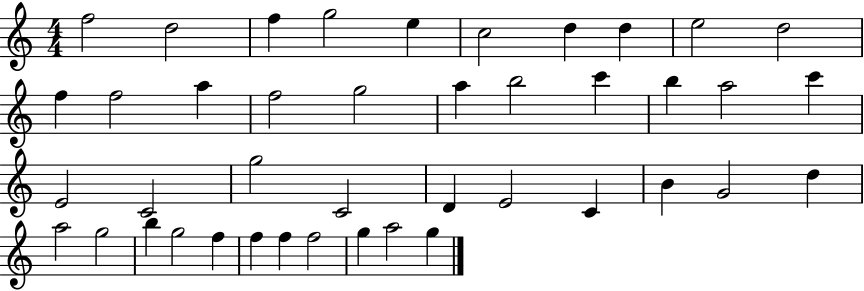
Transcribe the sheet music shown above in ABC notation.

X:1
T:
M:4/4
L:1/8
K:C
f4 d4 | f2 g4 e2 | c4 d2 d2 | e4 d4 |
f2 f4 a2 | f4 g4 | a2 b4 c'2 | b2 a4 c'2 |
E4 C4 | g4 C4 | D2 E4 C2 | B2 G4 d2 |
a4 g4 | b2 g4 f2 | f2 f2 f4 | g2 a4 g2 |]